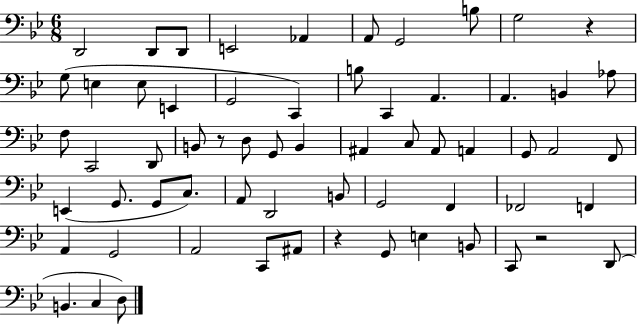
X:1
T:
M:6/8
L:1/8
K:Bb clef=bass
D,,4 D,, D,, | =E,,4 _A,,2 | A,, G,,4 =B, | G,4 z2 |
(G, =E,2 =E, =E,,2 | G,,4 C,,2) | =B, C,,2 A,,3 | A,,3 =B,,2 _A, |
F, C,,4 D,, | =B,, z D, G,, =B,,2 | ^A,,2 C, ^A,, =A,,2 | G,, A,,4 F,, |
(=E,,2 G,,3/2 G,, C,3/2) | A,, D,,4 =B,, | G,,4 F,,2 | _F,,4 =F,,2 |
A,,2 G,,4 | A,,4 C,, ^A,, | z2 G,, =E,2 =B,, | C,, z4 (D,, |
=B,,3 C,2 D,) |]